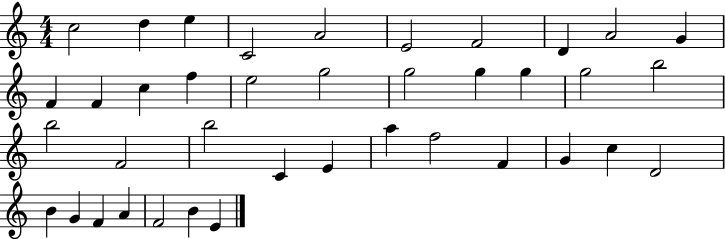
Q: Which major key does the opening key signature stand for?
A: C major